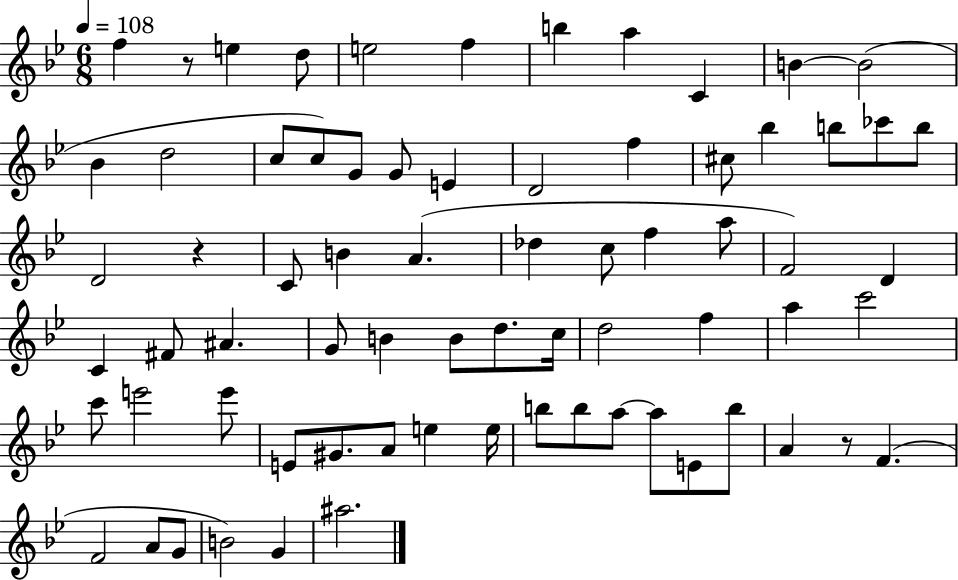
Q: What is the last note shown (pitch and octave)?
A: A#5